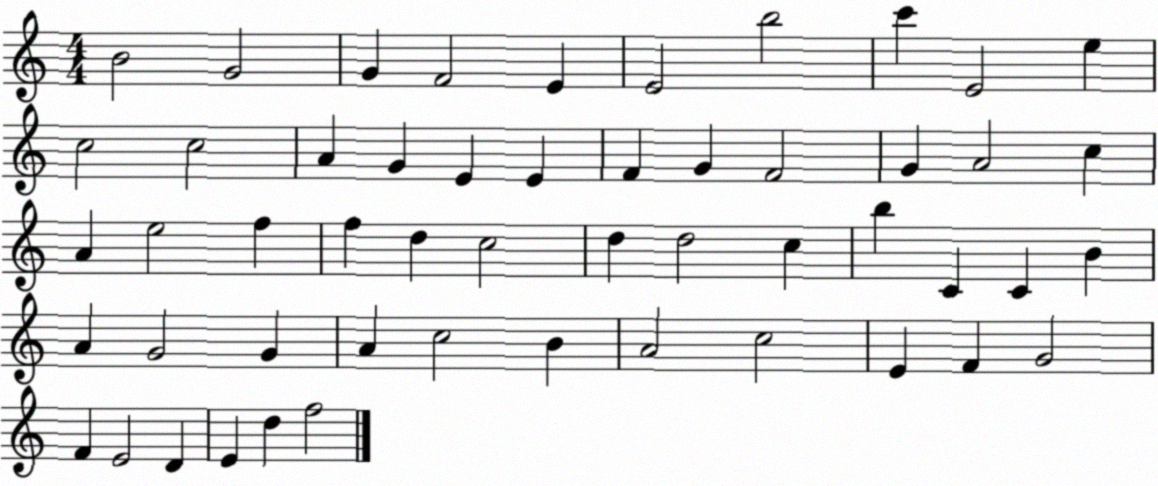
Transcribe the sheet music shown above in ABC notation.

X:1
T:
M:4/4
L:1/8
K:C
B4 G4 | G2 F4 E2 | E4 b4 | c'2 E4 e2 |
c4 c4 | A2 G2 E2 E2 | F2 G2 F4 | G2 A4 c2 |
A2 e4 f2 | f2 d2 c4 | d2 d4 c2 | b2 C2 C2 B2 |
A2 G4 G2 | A2 c4 B2 | A4 c4 | E2 F2 G4 |
F2 E4 D2 | E2 d2 f4 |]